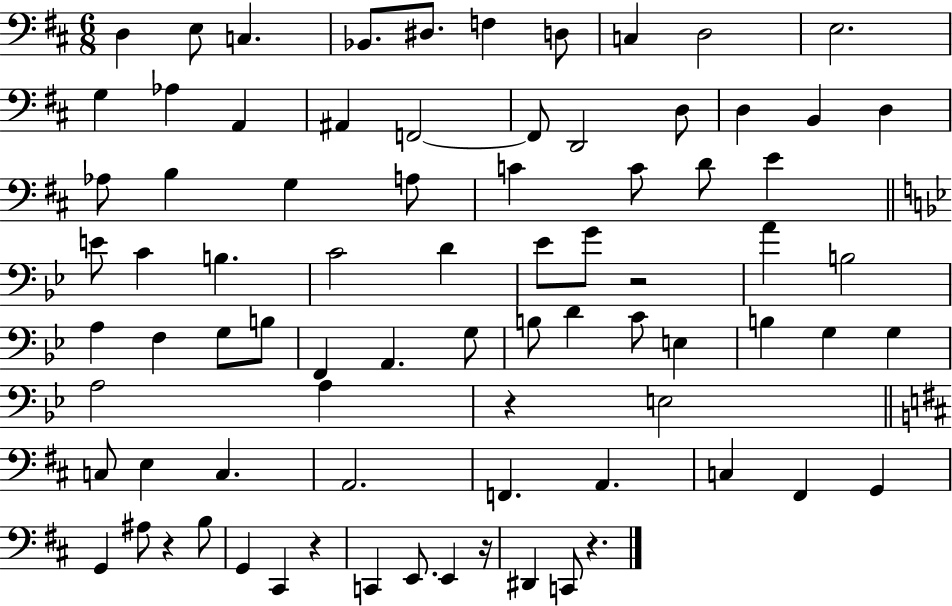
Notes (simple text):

D3/q E3/e C3/q. Bb2/e. D#3/e. F3/q D3/e C3/q D3/h E3/h. G3/q Ab3/q A2/q A#2/q F2/h F2/e D2/h D3/e D3/q B2/q D3/q Ab3/e B3/q G3/q A3/e C4/q C4/e D4/e E4/q E4/e C4/q B3/q. C4/h D4/q Eb4/e G4/e R/h A4/q B3/h A3/q F3/q G3/e B3/e F2/q A2/q. G3/e B3/e D4/q C4/e E3/q B3/q G3/q G3/q A3/h A3/q R/q E3/h C3/e E3/q C3/q. A2/h. F2/q. A2/q. C3/q F#2/q G2/q G2/q A#3/e R/q B3/e G2/q C#2/q R/q C2/q E2/e. E2/q R/s D#2/q C2/e R/q.